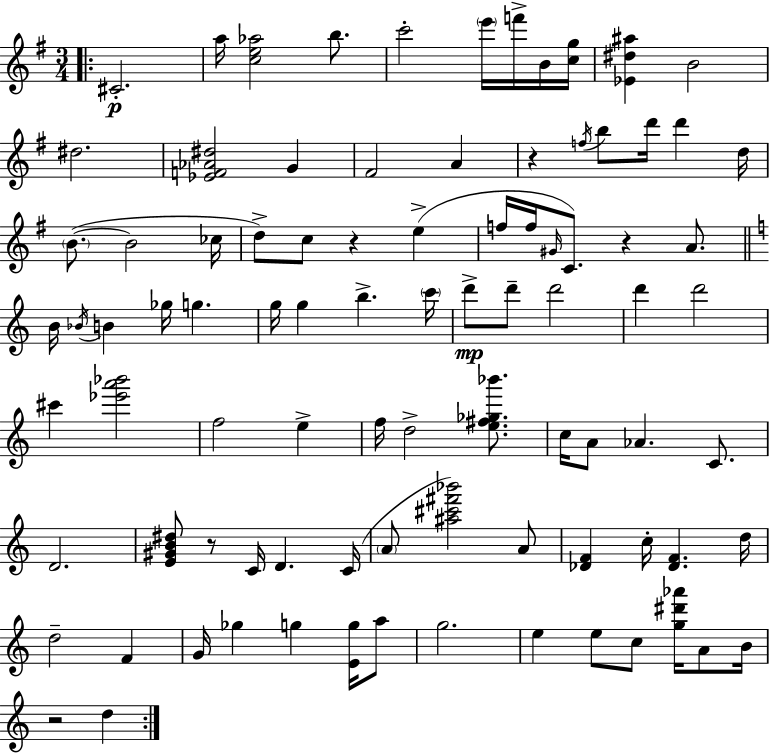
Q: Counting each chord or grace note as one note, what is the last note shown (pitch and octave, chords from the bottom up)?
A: D5